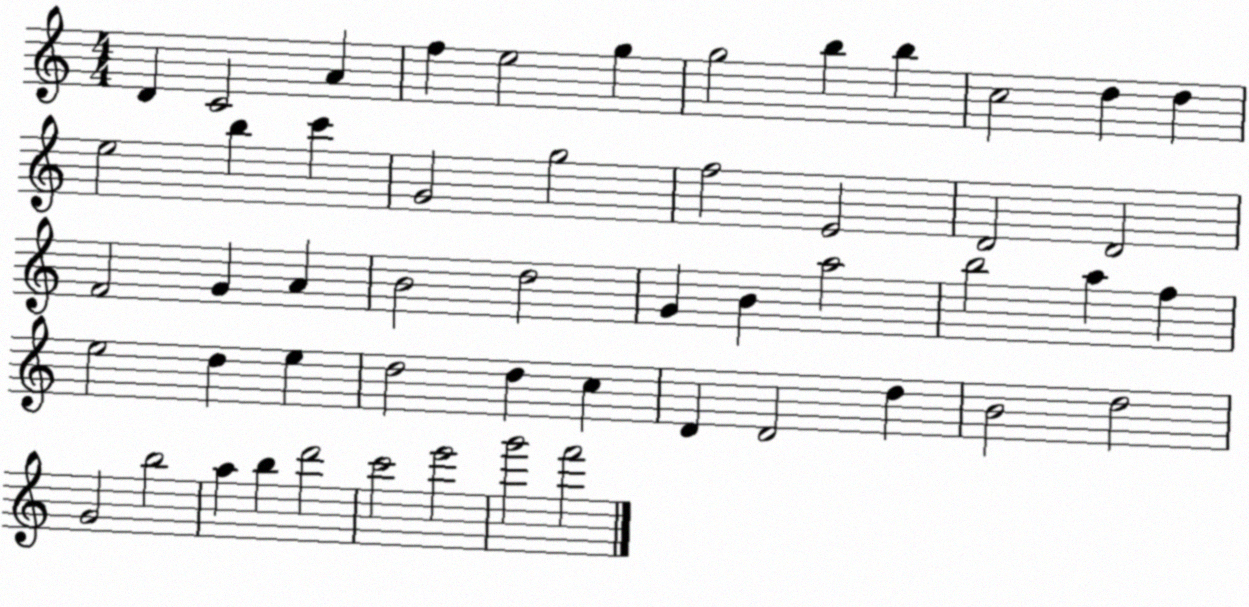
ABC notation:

X:1
T:
M:4/4
L:1/8
K:C
D2 C4 A2 | f2 e4 g2 | g4 b2 b2 | c4 d2 d2 |
e4 b2 c'2 | G4 g4 | f4 E4 | D4 D4 |
F4 G2 A2 | B4 d4 | G2 B2 a4 | b4 a2 f2 |
e4 d2 e2 | d4 d2 c2 | D2 D4 d2 | B4 d4 |
G4 b4 | a2 b2 d'4 | c'4 e'4 | g'4 f'4 |]